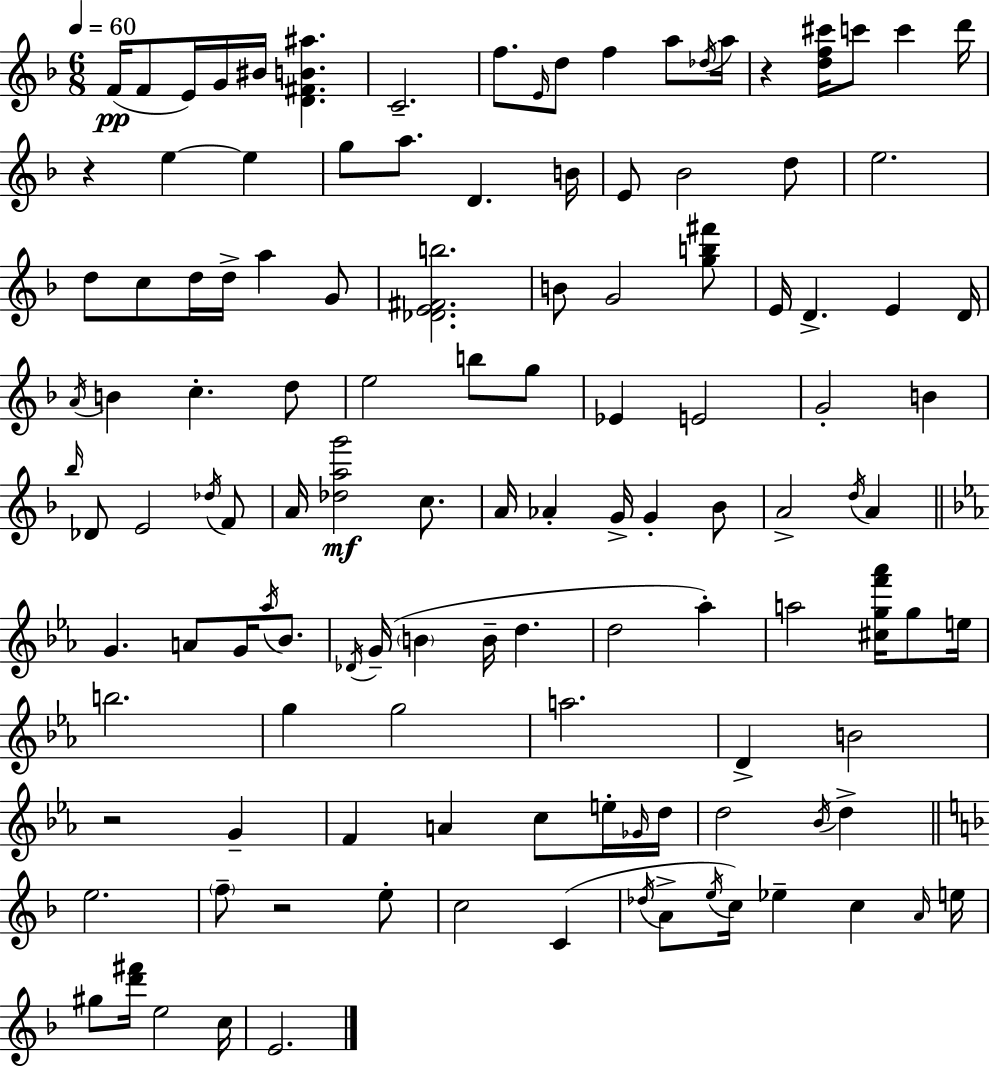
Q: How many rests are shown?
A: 4